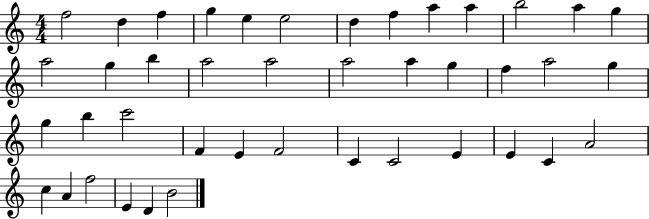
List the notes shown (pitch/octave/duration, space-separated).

F5/h D5/q F5/q G5/q E5/q E5/h D5/q F5/q A5/q A5/q B5/h A5/q G5/q A5/h G5/q B5/q A5/h A5/h A5/h A5/q G5/q F5/q A5/h G5/q G5/q B5/q C6/h F4/q E4/q F4/h C4/q C4/h E4/q E4/q C4/q A4/h C5/q A4/q F5/h E4/q D4/q B4/h